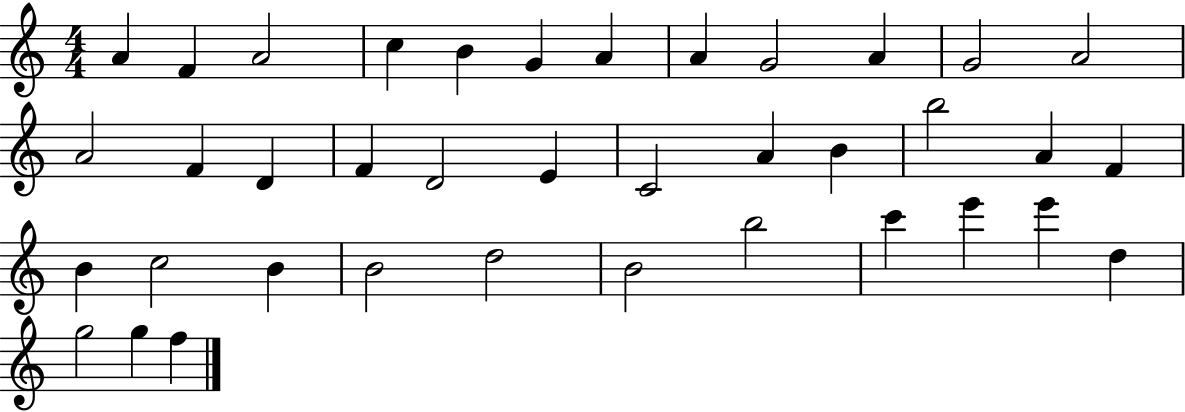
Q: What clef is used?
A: treble